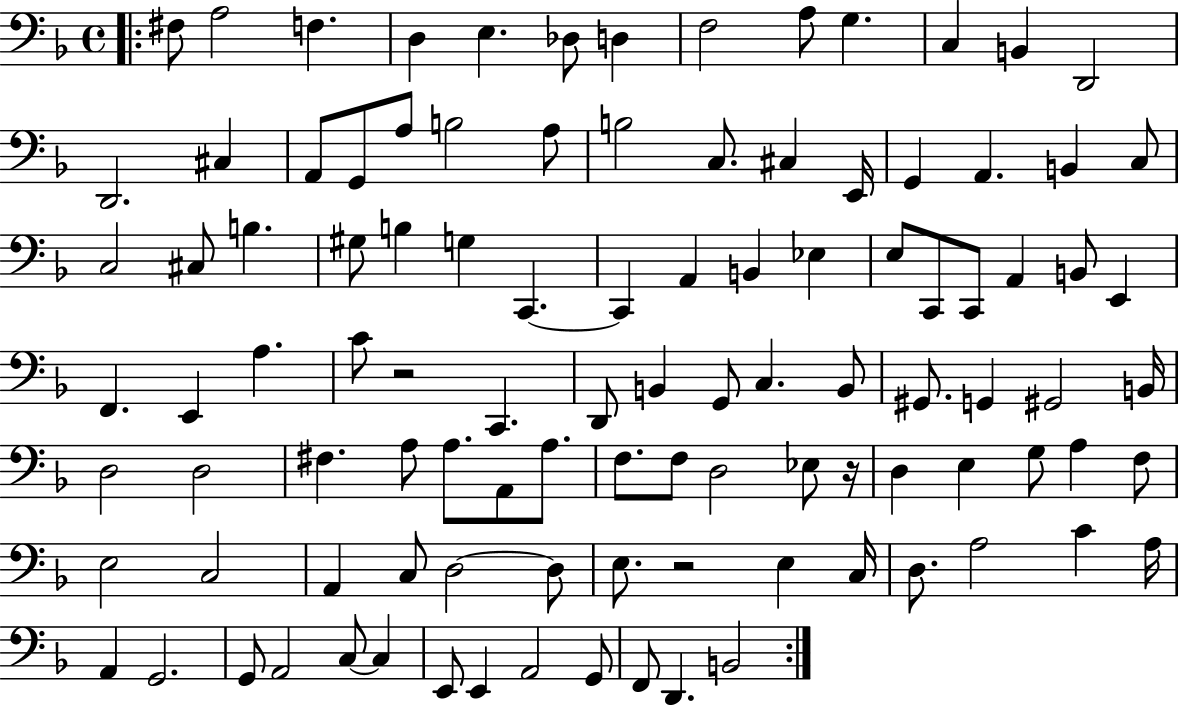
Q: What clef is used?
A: bass